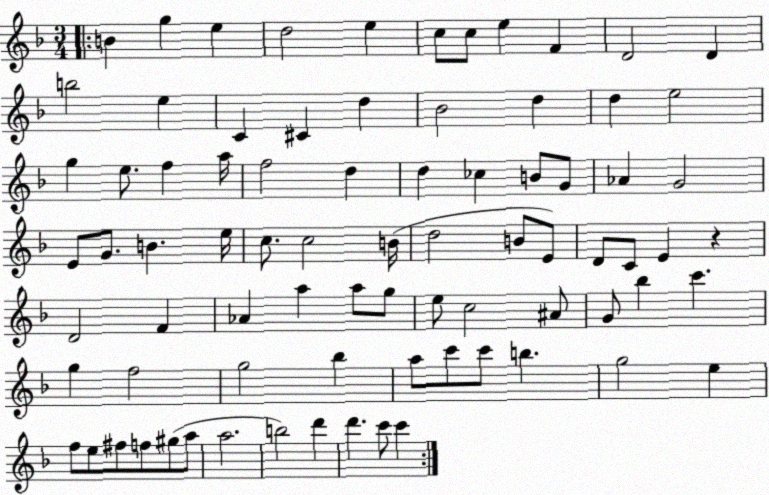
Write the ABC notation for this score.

X:1
T:
M:3/4
L:1/8
K:F
|: =B2 g2 e2 | d4 e2 | c c e2 F2 | D4 D2 |
=b4 e2 | C2 ^C2 d2 | B4 d2 | d2 e4 |
g2 e3/2 f2 a/2 | f4 d2 | d2 _c2 =B G | _A2 G4 |
E G3/2 =B3 e/2 | c3/2 c4 (=B/2 | d4 =B E) | D C E2 z2 |
D4 F2 | _A2 =a2 =a g | e c4 ^A | G b2 c'3 |
g2 f4 | g4 b2 | a c' c' =b3 | g4 e2 |
f e ^f =f (^g a | a6 | =b4) d'2 | d'3 c' c'2 :|